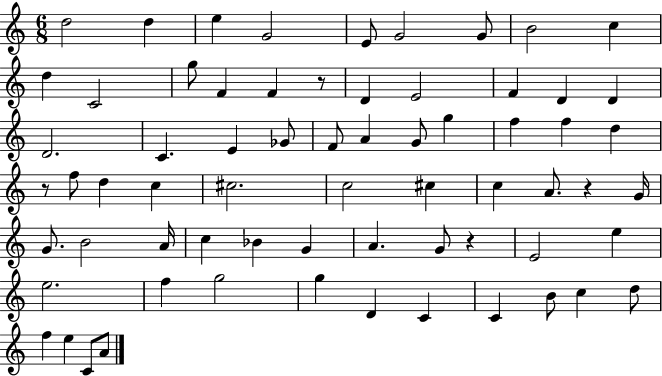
D5/h D5/q E5/q G4/h E4/e G4/h G4/e B4/h C5/q D5/q C4/h G5/e F4/q F4/q R/e D4/q E4/h F4/q D4/q D4/q D4/h. C4/q. E4/q Gb4/e F4/e A4/q G4/e G5/q F5/q F5/q D5/q R/e F5/e D5/q C5/q C#5/h. C5/h C#5/q C5/q A4/e. R/q G4/s G4/e. B4/h A4/s C5/q Bb4/q G4/q A4/q. G4/e R/q E4/h E5/q E5/h. F5/q G5/h G5/q D4/q C4/q C4/q B4/e C5/q D5/e F5/q E5/q C4/e A4/e